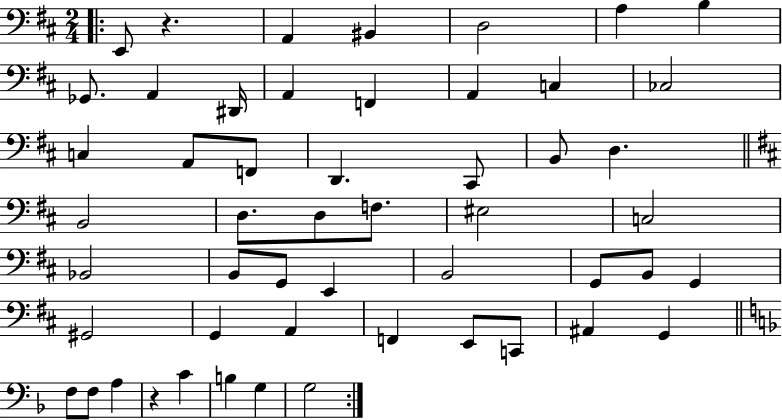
{
  \clef bass
  \numericTimeSignature
  \time 2/4
  \key d \major
  \repeat volta 2 { \bar ".|:" e,8 r4. | a,4 bis,4 | d2 | a4 b4 | \break ges,8. a,4 dis,16 | a,4 f,4 | a,4 c4 | ces2 | \break c4 a,8 f,8 | d,4. cis,8 | b,8 d4. | \bar "||" \break \key b \minor b,2 | d8. d8 f8. | eis2 | c2 | \break bes,2 | b,8 g,8 e,4 | b,2 | g,8 b,8 g,4 | \break gis,2 | g,4 a,4 | f,4 e,8 c,8 | ais,4 g,4 | \break \bar "||" \break \key f \major f8 f8 a4 | r4 c'4 | b4 g4 | g2 | \break }
}